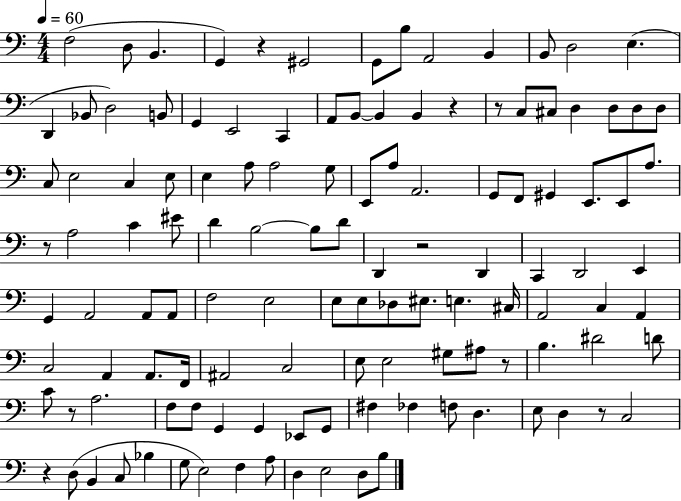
{
  \clef bass
  \numericTimeSignature
  \time 4/4
  \key c \major
  \tempo 4 = 60
  f2( d8 b,4. | g,4) r4 gis,2 | g,8 b8 a,2 b,4 | b,8 d2 e4.( | \break d,4 bes,8 d2) b,8 | g,4 e,2 c,4 | a,8 b,8~ b,4 b,4 r4 | r8 c8 cis8 d4 d8 d8 d8 | \break c8 e2 c4 e8 | e4 a8 a2 g8 | e,8 a8 a,2. | g,8 f,8 gis,4 e,8. e,8 a8. | \break r8 a2 c'4 eis'8 | d'4 b2~ b8 d'8 | d,4 r2 d,4 | c,4 d,2 e,4 | \break g,4 a,2 a,8 a,8 | f2 e2 | e8 e8 des8 eis8. e4. cis16 | a,2 c4 a,4 | \break c2 a,4 a,8. f,16 | ais,2 c2 | e8 e2 gis8 ais8 r8 | b4. dis'2 d'8 | \break c'8 r8 a2. | f8 f8 g,4 g,4 ees,8 g,8 | fis4 fes4 f8 d4. | e8 d4 r8 c2 | \break r4 d8( b,4 c8 bes4 | g8 e2) f4 a8 | d4 e2 d8 b8 | \bar "|."
}